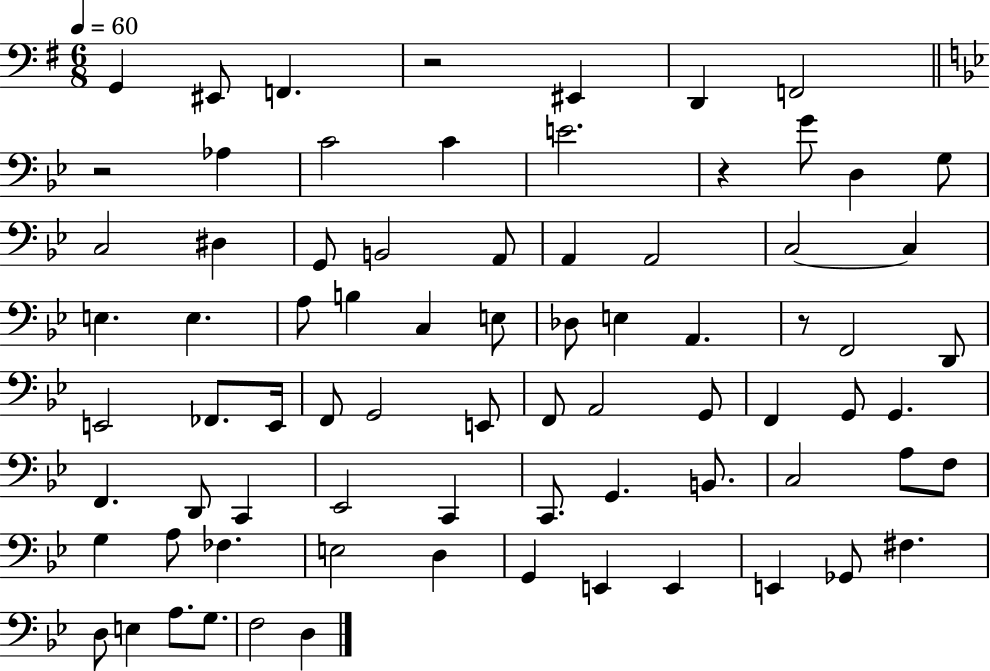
X:1
T:
M:6/8
L:1/8
Q:1/4=60
K:G clef=bass
G,,2 ^E,, =F,,3 | z4 ^E,,2 | D,,2 =F,,4 ||
K:Bb clef=bass
z4 _A,2 | C4 C2 | =E6 | z2 G D,2 G, |
C,4 ^D,2 | G,, =B,,4 A,, | A,,2 A,,4 | C,4- C,2 |
=E,3 =E,3 | A, =B,2 C,2 =E, | _D, =E,2 A,,3 | z F,,4 D,, |
=E,,4 _F,,3/2 =E,,/2 | F,, G,,4 =E,, | F,, A,,4 G,, | F,,2 G,, G,,3 |
F,,3 D,, C,,2 | E,,4 C,,2 | C,,3/2 G,,3 =B,,3/2 | C,4 A, F, |
G,2 A, _F,3 | =E,4 D,2 | G,,2 =E,,2 =E,,2 | =E,,2 _G,, ^F,3 |
D, =E,2 A,3/2 G,3/2 | F,4 D,2 |]